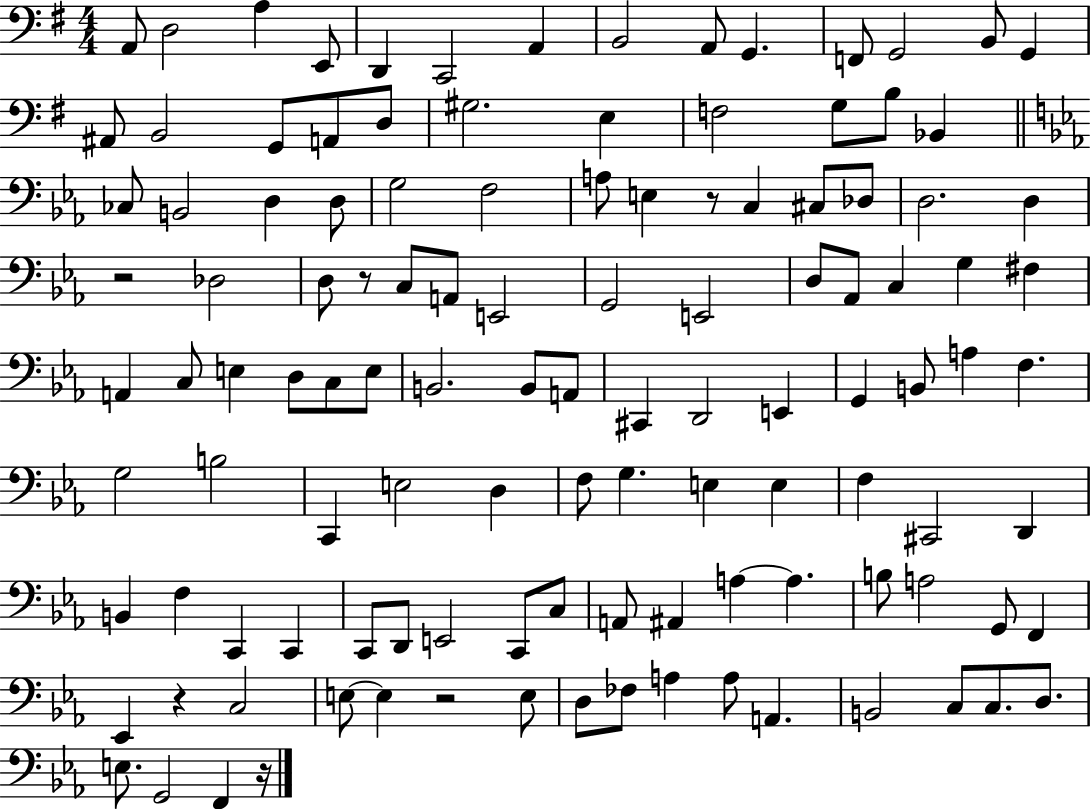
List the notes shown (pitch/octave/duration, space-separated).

A2/e D3/h A3/q E2/e D2/q C2/h A2/q B2/h A2/e G2/q. F2/e G2/h B2/e G2/q A#2/e B2/h G2/e A2/e D3/e G#3/h. E3/q F3/h G3/e B3/e Bb2/q Cb3/e B2/h D3/q D3/e G3/h F3/h A3/e E3/q R/e C3/q C#3/e Db3/e D3/h. D3/q R/h Db3/h D3/e R/e C3/e A2/e E2/h G2/h E2/h D3/e Ab2/e C3/q G3/q F#3/q A2/q C3/e E3/q D3/e C3/e E3/e B2/h. B2/e A2/e C#2/q D2/h E2/q G2/q B2/e A3/q F3/q. G3/h B3/h C2/q E3/h D3/q F3/e G3/q. E3/q E3/q F3/q C#2/h D2/q B2/q F3/q C2/q C2/q C2/e D2/e E2/h C2/e C3/e A2/e A#2/q A3/q A3/q. B3/e A3/h G2/e F2/q Eb2/q R/q C3/h E3/e E3/q R/h E3/e D3/e Fb3/e A3/q A3/e A2/q. B2/h C3/e C3/e. D3/e. E3/e. G2/h F2/q R/s